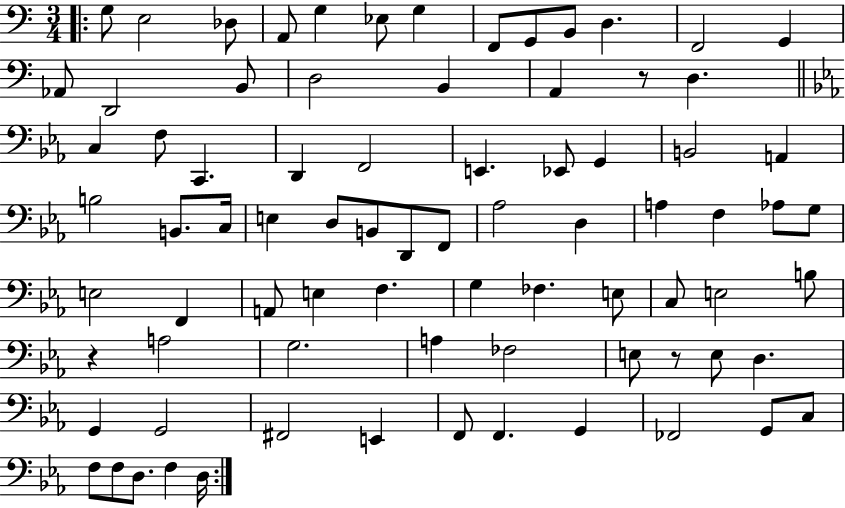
G3/e E3/h Db3/e A2/e G3/q Eb3/e G3/q F2/e G2/e B2/e D3/q. F2/h G2/q Ab2/e D2/h B2/e D3/h B2/q A2/q R/e D3/q. C3/q F3/e C2/q. D2/q F2/h E2/q. Eb2/e G2/q B2/h A2/q B3/h B2/e. C3/s E3/q D3/e B2/e D2/e F2/e Ab3/h D3/q A3/q F3/q Ab3/e G3/e E3/h F2/q A2/e E3/q F3/q. G3/q Fb3/q. E3/e C3/e E3/h B3/e R/q A3/h G3/h. A3/q Fb3/h E3/e R/e E3/e D3/q. G2/q G2/h F#2/h E2/q F2/e F2/q. G2/q Fb2/h G2/e C3/e F3/e F3/e D3/e. F3/q D3/s